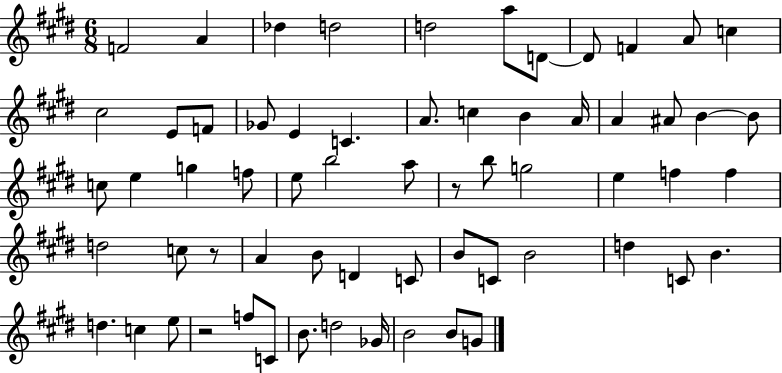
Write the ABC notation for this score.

X:1
T:
M:6/8
L:1/8
K:E
=F4 A2 | _d2 =d4 | =d4 a =D- | =D =F2 A =c2 |
c4 E =F | _G E2 =C3 | A3/2 =c2 B2 A/2 | A2 ^A B2- B |
=c e2 =g2 =f | e b4 a | z b =g4 | e2 =f2 =f2 |
=d4 =c z | A2 B =D2 =C | B =C B4 | =d2 =C B3 |
=d3 =c2 e | z4 =f =C | B3/2 =d4 _G/2 | B4 B =G |]